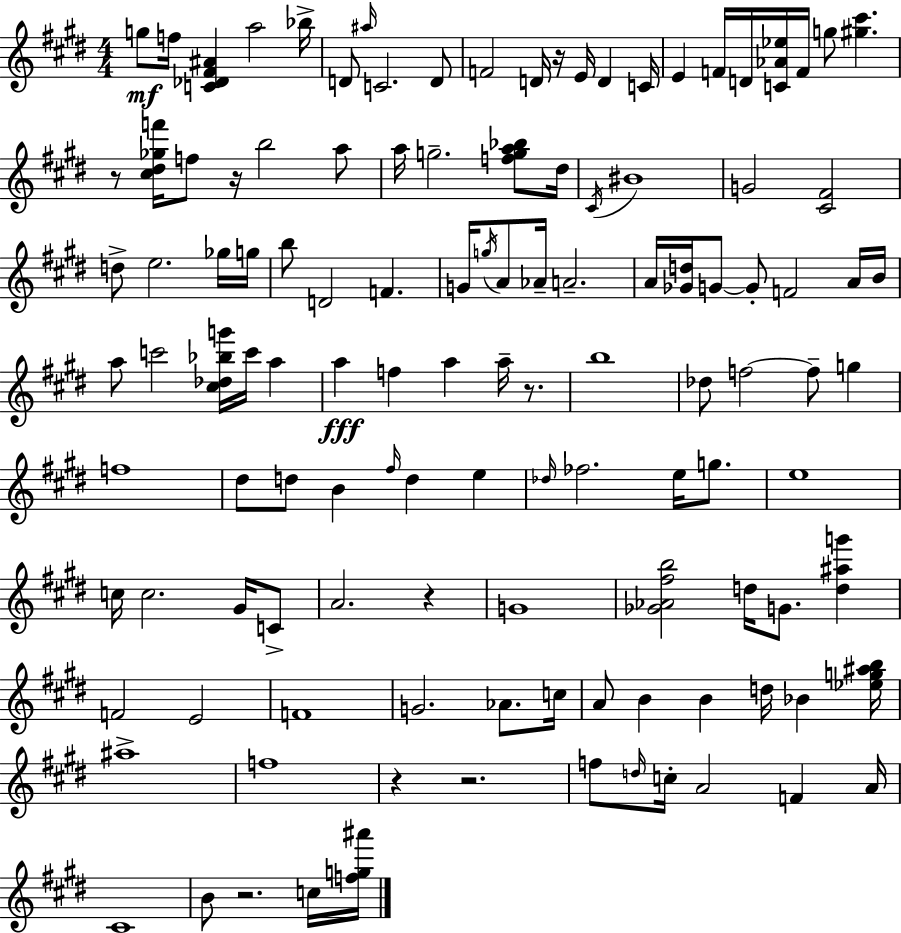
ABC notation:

X:1
T:
M:4/4
L:1/8
K:E
!mf!=g =f/2 [=C_D^F^A]2 =a4 !accent!_b/2 | =D {^a/2} =C6 =D | =F4 =D/2 z/2 E/2 =D2 =C/2 | E2 =F/2 =D/2 [=C_A_e]/2 =F/2 =g [^g^c']3 |
z [cd_g=f']/2 =f z/2 b4 a | a/2 !tenuto!=g6 [=f=ga_b] d/2 | {/C/2} ^B8 | =G4 [CF]4 |
!accent!=d e6 _g/2 =g/2 | b =D4 =F3 | =G/2 {/=g/2} A !tenuto!_A/2 !tenuto!=A6 | A/2 [_G=d]/2 =G- .=G =F4 A/2 B/2 |
a =c'4 [^c_d_b=g']/2 =c'/2 a2 | !fff!a2 =f2 a2 !tenuto!a/2 z3/2 | b8 | _d =f4- !tenuto!=f =g2 |
=f8 | d =d B2 {f/2} =d2 e2 | {_d/2} _f6 e/2 =g3/2 | e8 |
=c/2 =c6 G/2 !accent!=C | A6 z2 | =G8 | [_G_Afb]4 =d/2 =G3/2 [=d^a=g']2 |
=F4 E4 | =F8 | =G6 _A3/2 =c/2 | A B2 B2 =d/2 _B2 [_e=g^a=b]/2 |
!accent!^a8 | =f8 | z2 z6 | =f {=d/2} .=c/2 A4 =F2 A/2 |
C8 | B z6 =c/2 [=f=g^a']/2 |]